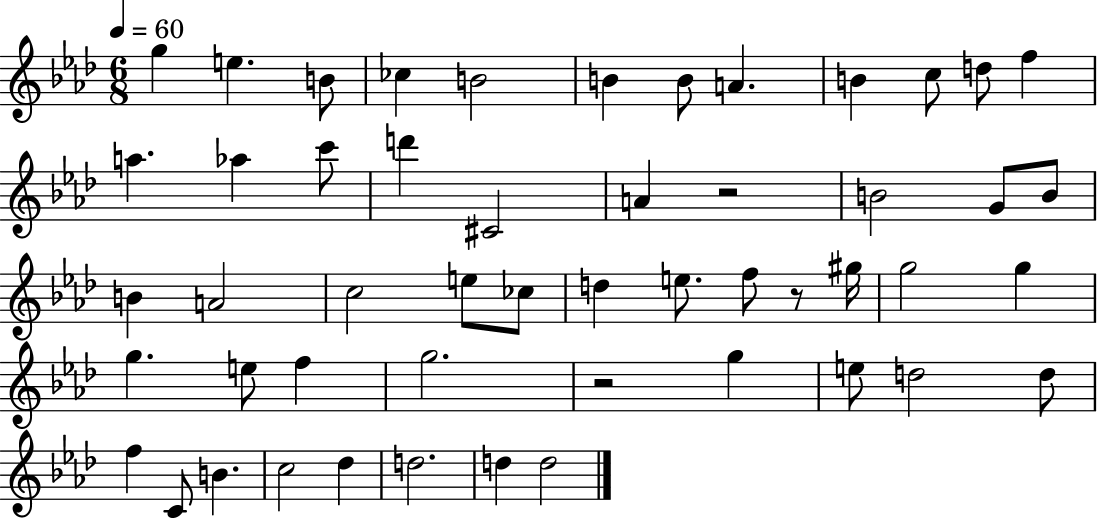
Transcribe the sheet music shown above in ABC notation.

X:1
T:
M:6/8
L:1/8
Q:1/4=60
K:Ab
g2 =e3 =B | _c2 =B4 | =B2 =B =A3 | =B2 c =d f2 |
=a3 _a2 c' | =d'2 ^C4 | =A2 z4 | =B4 G =B |
=B2 =A4 | c4 =e _c | =d2 =e3/2 f z ^g/2 | g4 g2 |
g3 =e f2 | g6 | z4 g2 | =e =d4 =d |
f2 C =B3 | c4 d2 | =d6 | =d2 =d4 |]